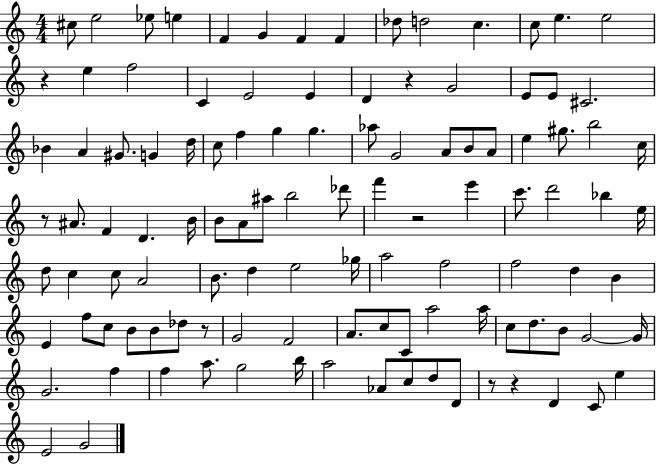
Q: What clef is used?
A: treble